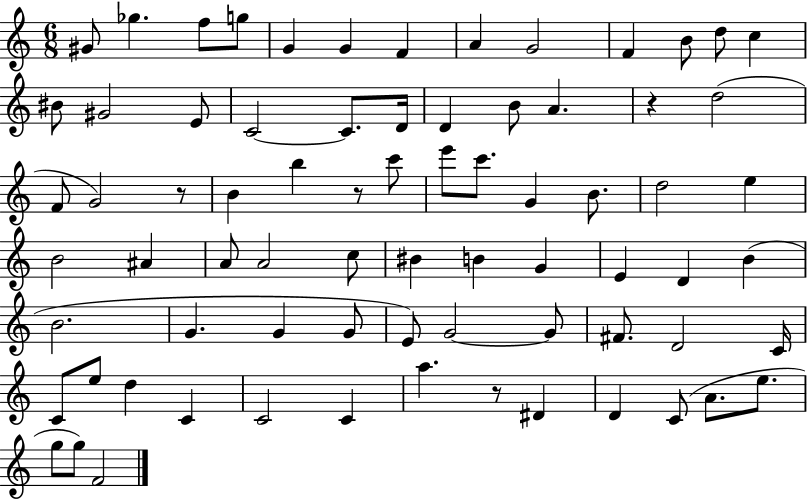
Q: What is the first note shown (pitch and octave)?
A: G#4